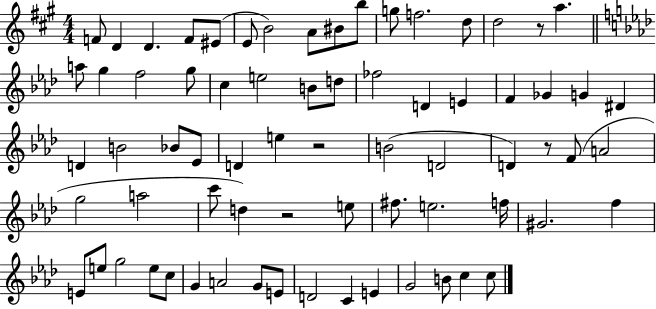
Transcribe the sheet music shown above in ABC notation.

X:1
T:
M:4/4
L:1/8
K:A
=F D2 D3 =F (^E | E B4) A ^B =b | =g =f6 d | d4 z a3 ||
K:Fm
=a g2 f4 g | c2 =e4 =B =d | _f4 =D2 =E2 | F2 _G2 =G2 ^D2 |
=D2 =B4 _B E | =D2 =e2 z4 | (=B4 =D4 | =D2) z (F =A4 |
g4 =a4 | c' =d2) z4 =e | ^f3/2 =e6 =f/2 | ^G6 f2 |
=E =e g4 =e c | G2 =A4 G =E | =D4 C2 =E2 | G4 =B c2 c |]